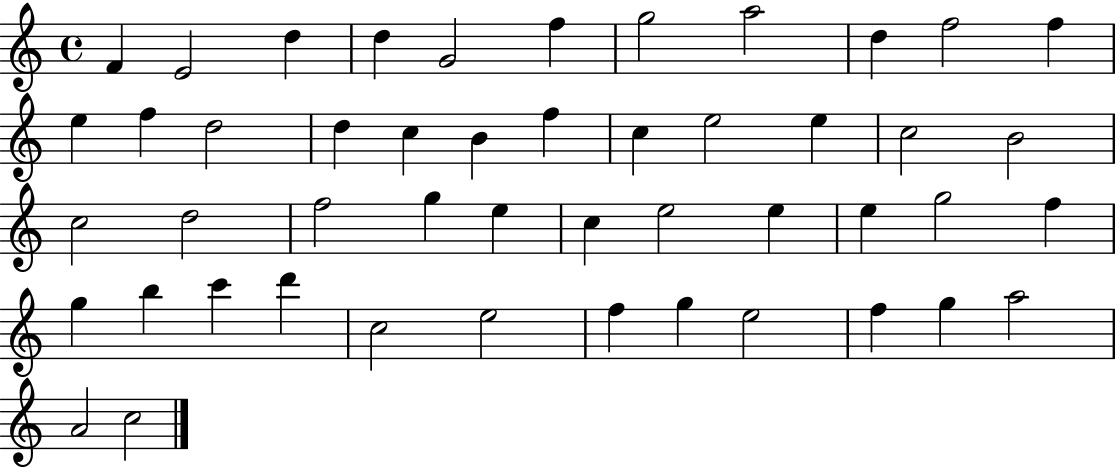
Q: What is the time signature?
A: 4/4